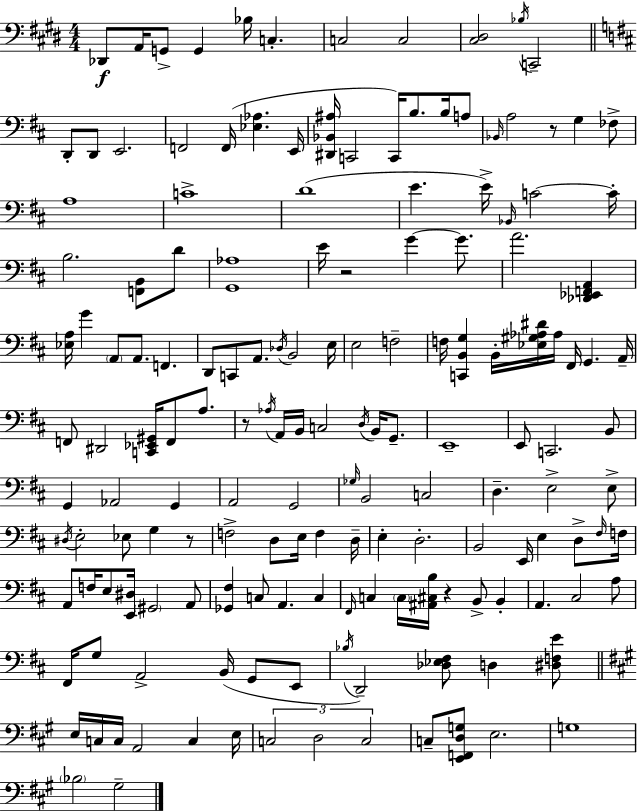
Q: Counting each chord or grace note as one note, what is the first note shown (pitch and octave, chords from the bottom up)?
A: Db2